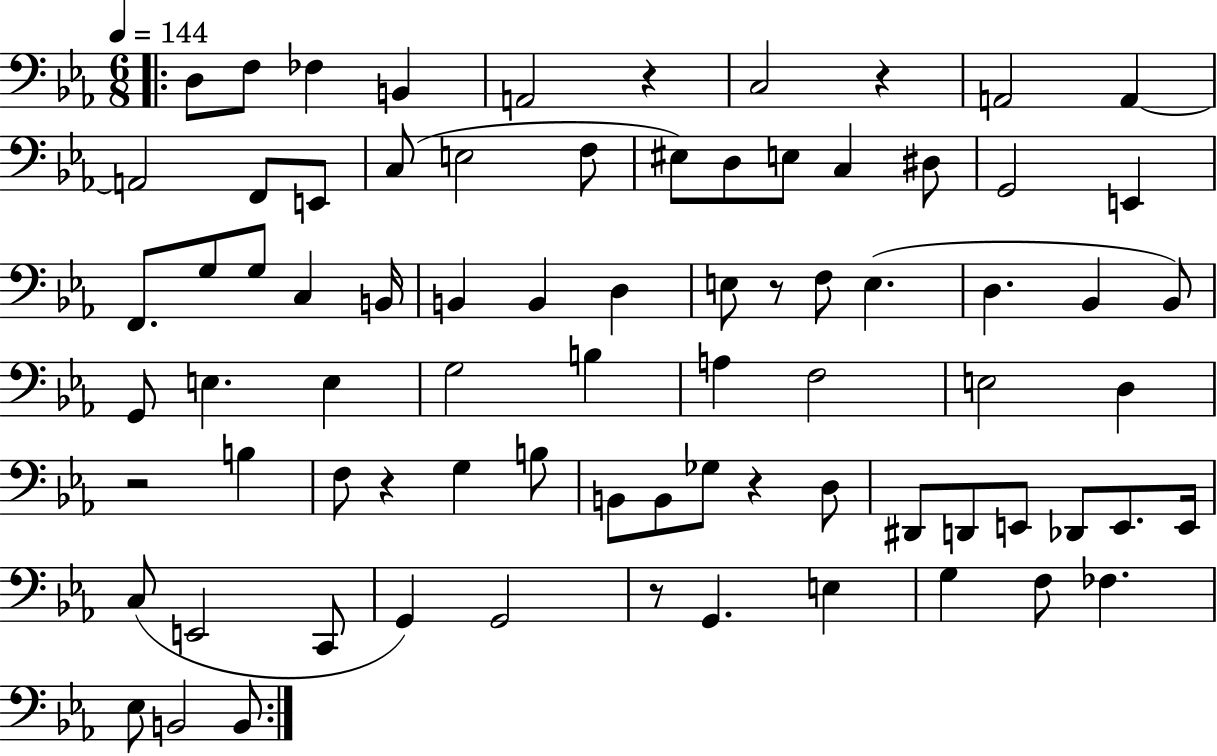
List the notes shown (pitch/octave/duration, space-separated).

D3/e F3/e Fb3/q B2/q A2/h R/q C3/h R/q A2/h A2/q A2/h F2/e E2/e C3/e E3/h F3/e E#3/e D3/e E3/e C3/q D#3/e G2/h E2/q F2/e. G3/e G3/e C3/q B2/s B2/q B2/q D3/q E3/e R/e F3/e E3/q. D3/q. Bb2/q Bb2/e G2/e E3/q. E3/q G3/h B3/q A3/q F3/h E3/h D3/q R/h B3/q F3/e R/q G3/q B3/e B2/e B2/e Gb3/e R/q D3/e D#2/e D2/e E2/e Db2/e E2/e. E2/s C3/e E2/h C2/e G2/q G2/h R/e G2/q. E3/q G3/q F3/e Fb3/q. Eb3/e B2/h B2/e